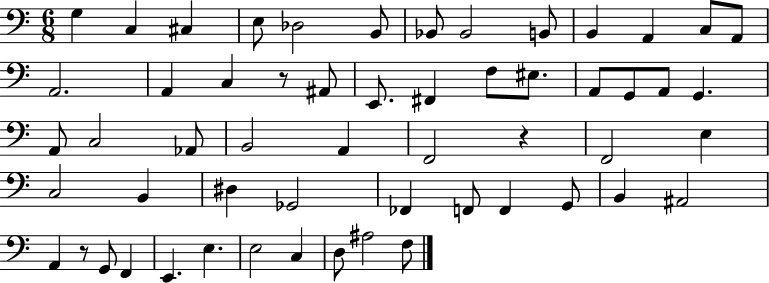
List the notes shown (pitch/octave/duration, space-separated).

G3/q C3/q C#3/q E3/e Db3/h B2/e Bb2/e Bb2/h B2/e B2/q A2/q C3/e A2/e A2/h. A2/q C3/q R/e A#2/e E2/e. F#2/q F3/e E#3/e. A2/e G2/e A2/e G2/q. A2/e C3/h Ab2/e B2/h A2/q F2/h R/q F2/h E3/q C3/h B2/q D#3/q Gb2/h Fb2/q F2/e F2/q G2/e B2/q A#2/h A2/q R/e G2/e F2/q E2/q. E3/q. E3/h C3/q D3/e A#3/h F3/e